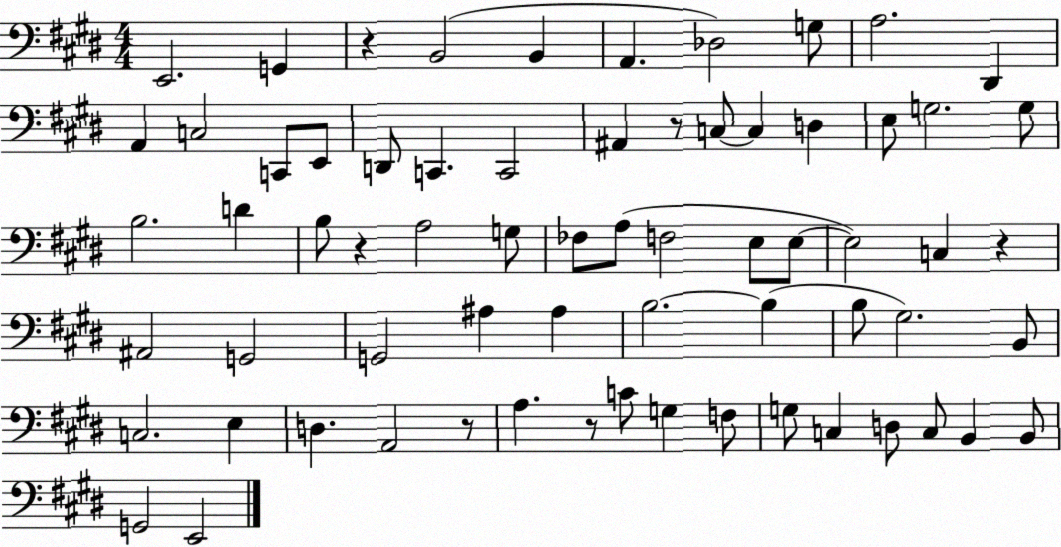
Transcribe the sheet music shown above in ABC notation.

X:1
T:
M:4/4
L:1/8
K:E clef=bass
E,,6 =G,,2 | z2 (B,,4 B,,2 | A,,3 _D,4) =G, | A,6 D,,2 |
A,,2 =C,4 =C,, E,, | =D,, =C,,3 =C,,4 | ^A,,2 z =C,- =C,2 =D,2 | E, =G,6 =G, |
B,6 =D2 | B, z2 A,4 =G, | _F, (A, =F,4 E, E,- | E,4) =C,2 z2 |
^A,,4 =G,,4 | =G,,4 ^A,2 ^A,2 | B,6- (B,2 | B, G,6) B,, |
=C,6 E,2 | =D,3 A,,4 z | A,3 z =C =G,2 =F, | =G, =C,2 =D, =C, B,,2 B,, |
=G,,4 E,,4 |]